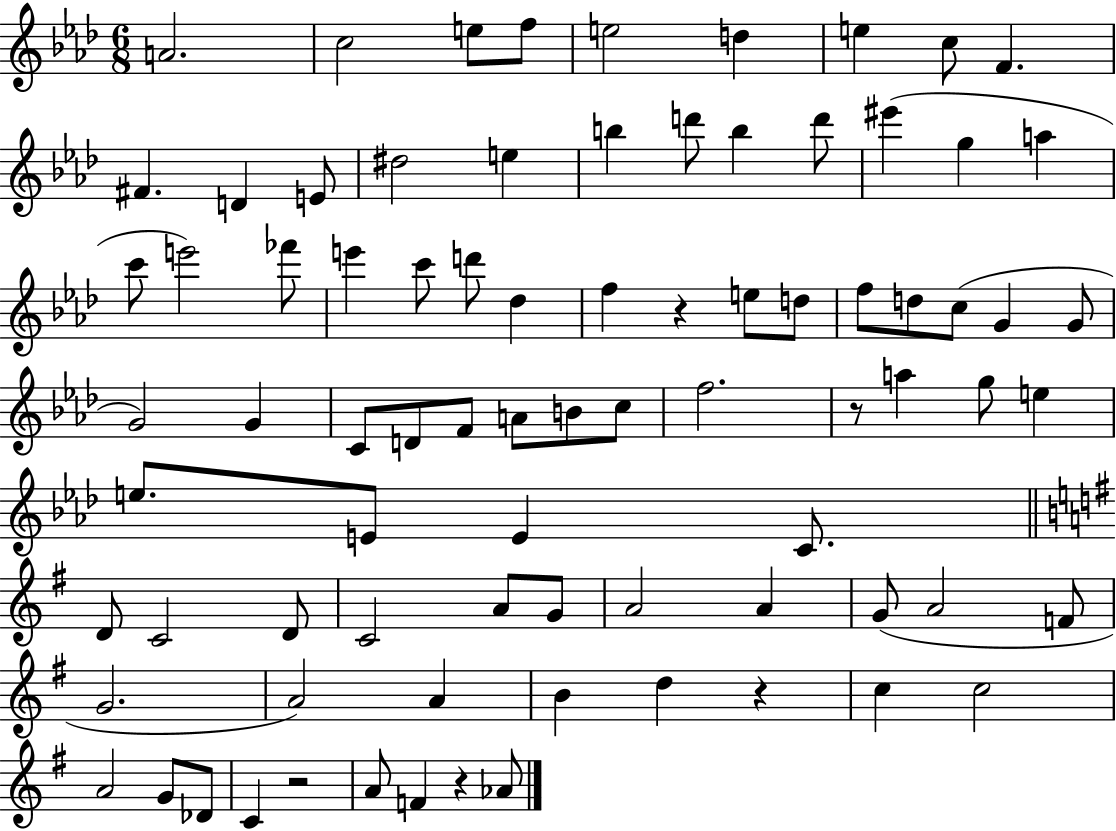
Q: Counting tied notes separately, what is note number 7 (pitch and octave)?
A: E5